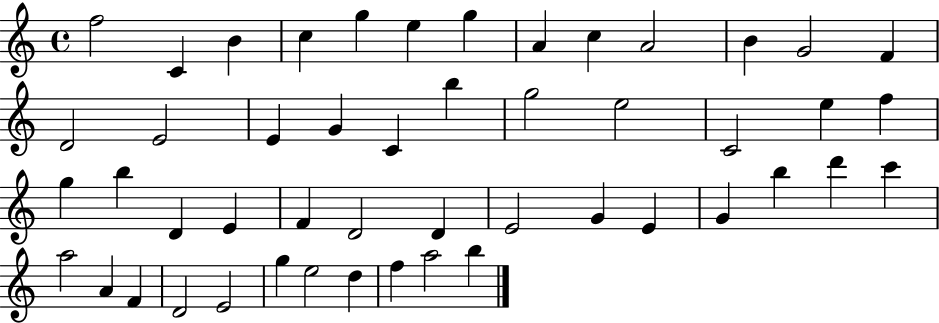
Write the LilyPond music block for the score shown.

{
  \clef treble
  \time 4/4
  \defaultTimeSignature
  \key c \major
  f''2 c'4 b'4 | c''4 g''4 e''4 g''4 | a'4 c''4 a'2 | b'4 g'2 f'4 | \break d'2 e'2 | e'4 g'4 c'4 b''4 | g''2 e''2 | c'2 e''4 f''4 | \break g''4 b''4 d'4 e'4 | f'4 d'2 d'4 | e'2 g'4 e'4 | g'4 b''4 d'''4 c'''4 | \break a''2 a'4 f'4 | d'2 e'2 | g''4 e''2 d''4 | f''4 a''2 b''4 | \break \bar "|."
}